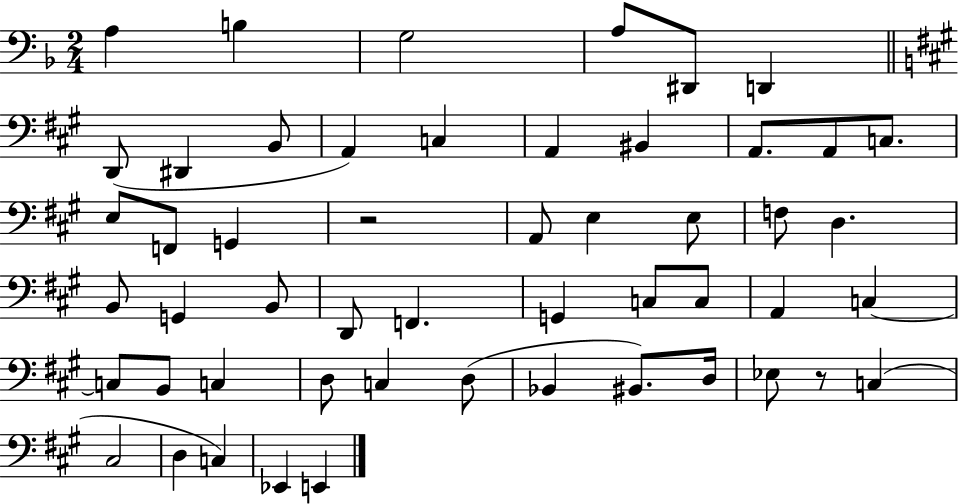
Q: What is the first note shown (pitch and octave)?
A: A3